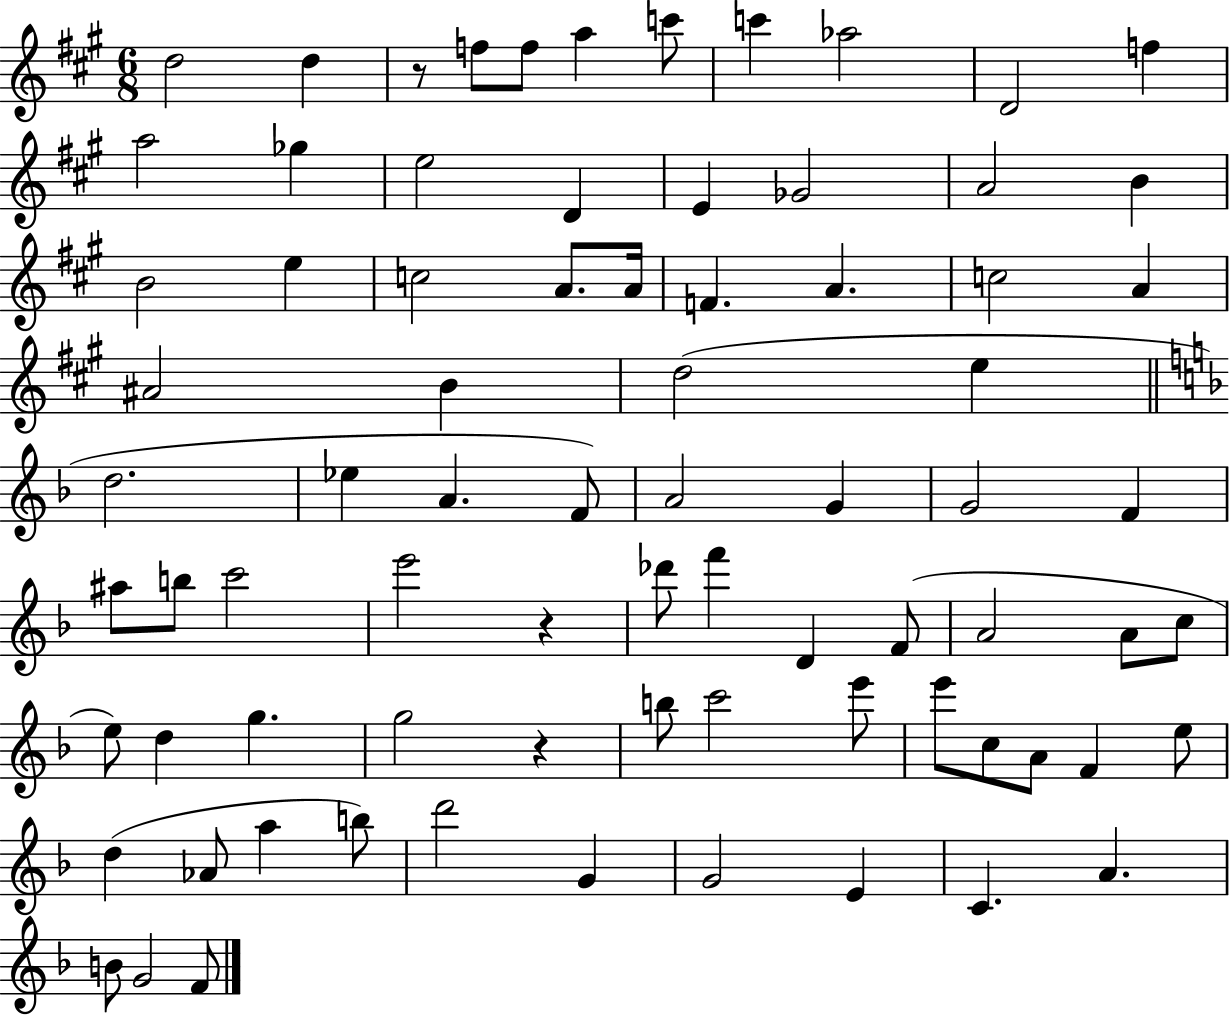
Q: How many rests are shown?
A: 3